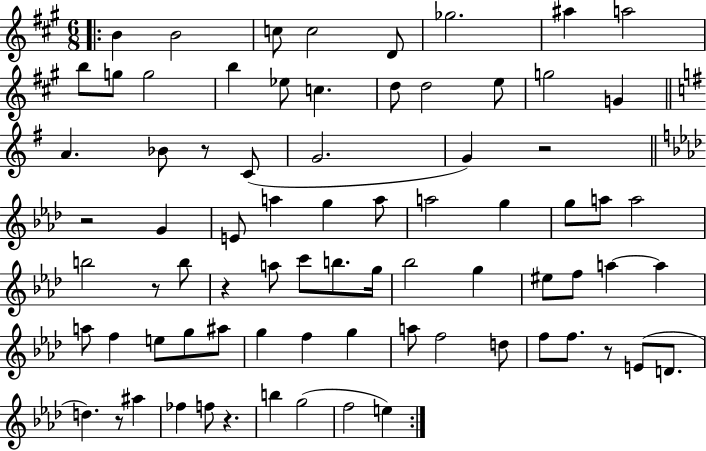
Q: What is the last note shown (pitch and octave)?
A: E5